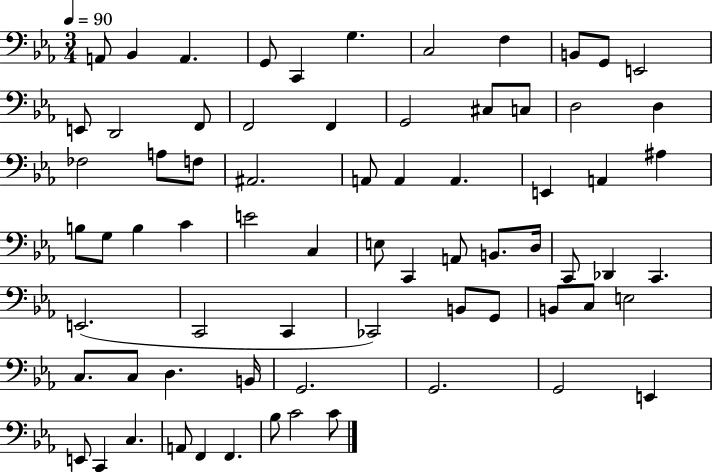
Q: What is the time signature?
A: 3/4